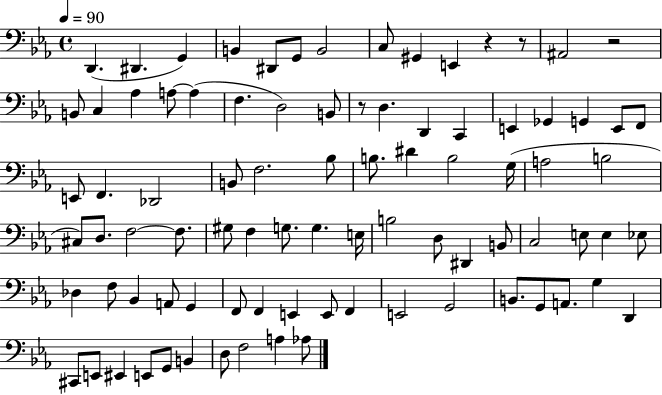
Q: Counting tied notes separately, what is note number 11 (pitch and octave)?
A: A#2